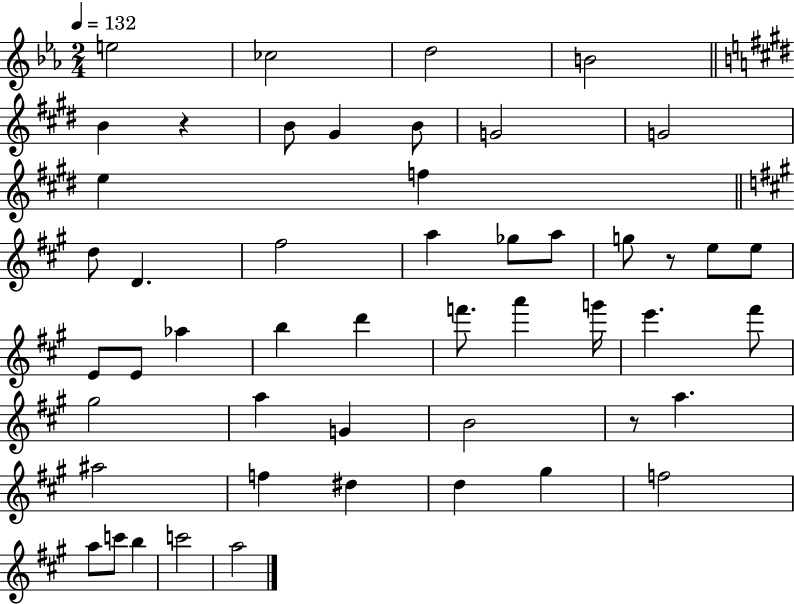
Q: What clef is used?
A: treble